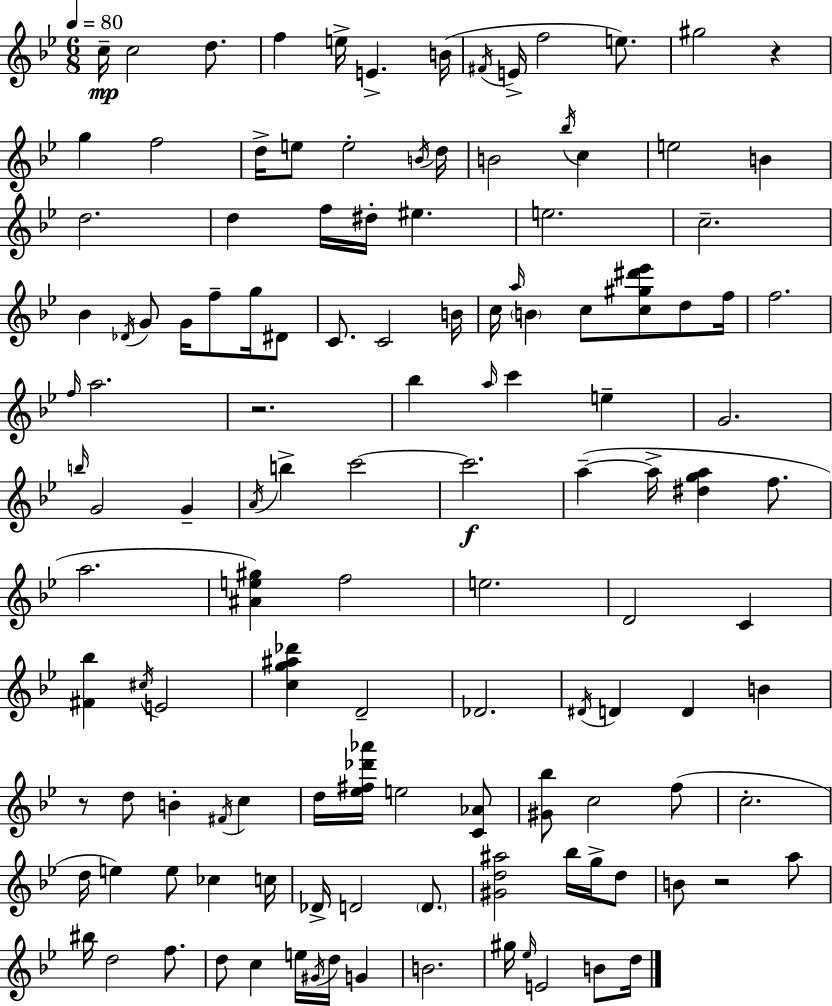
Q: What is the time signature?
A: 6/8